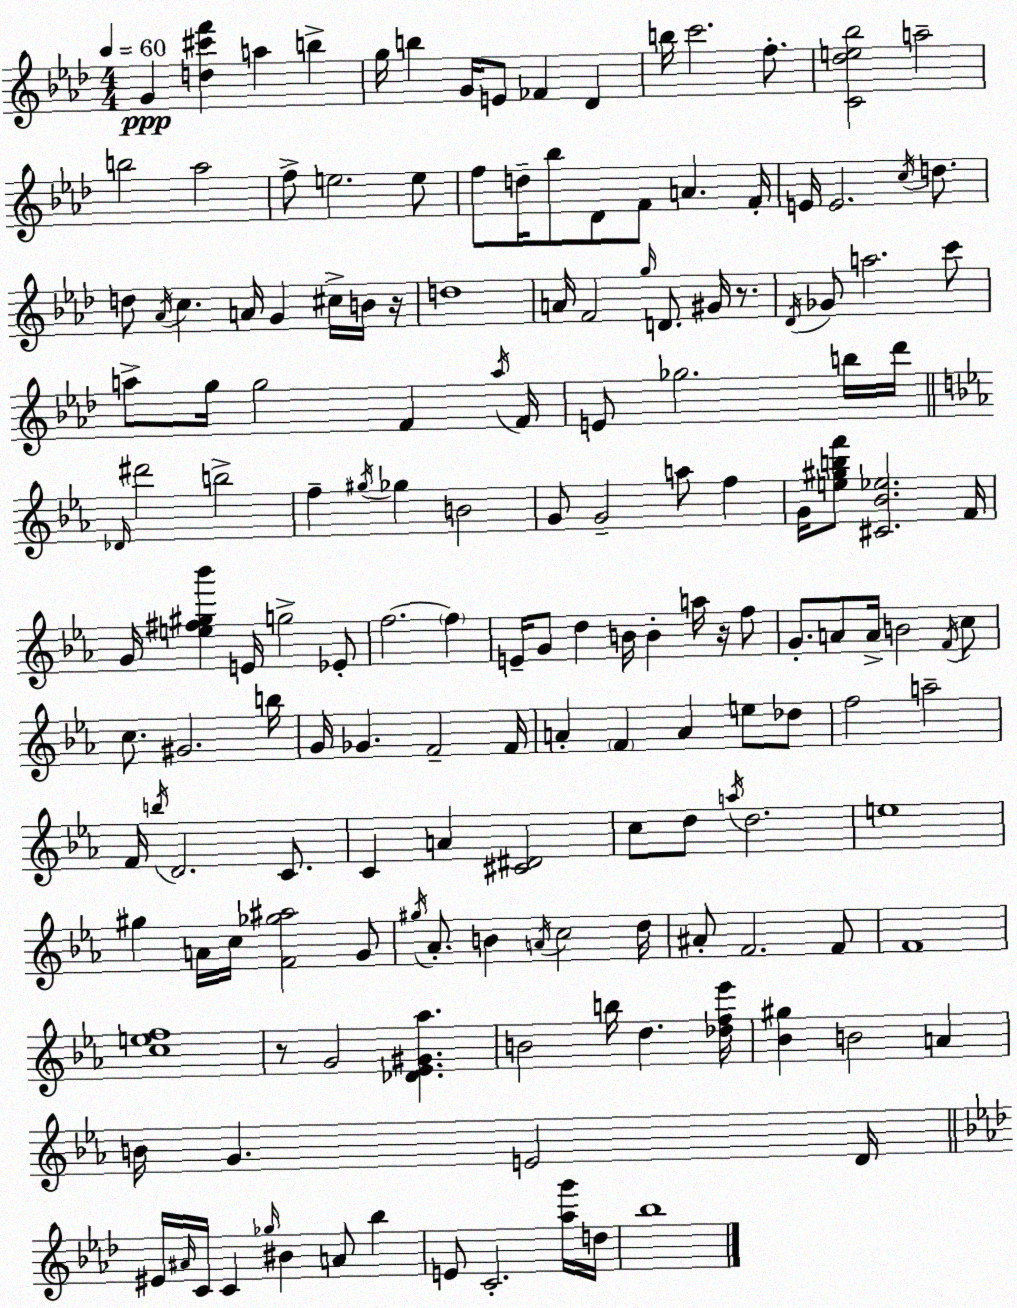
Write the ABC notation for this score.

X:1
T:
M:4/4
L:1/8
Q:1/4=60
K:Fm
!ppp!G2 [=d^c'f']2 =a2 !accent!=b2 | g/2 =b2 G/2 =E _F2 D2 | =b/2 c'6 .f3/2 | [Cd=eb]4 !tenuto!=a4 |
=b4 a4 | !accent!f =e6 =e | f !tenuto!=d/2 b _D F =A3 .F/2 | =E/2 =E6 {/c/2} =d3/2 |
=d {/A/2} c3 =A/2 G2 !accent!^c/2 =B/2 z/2 | =d8 | =A/2 F4 {g/2} =D3/2 ^G/2 z3/2 | {/D/2} _G =a6 c' |
!accent!=a g/2 g4 F2 {/=a/2} F/2 | =E _g6 =b/2 d'/2 ||
K:Eb
{_D/2} ^d'4 !accent!=b4 | !tenuto!f2 {/^g/2} _g2 =B4 | G !tenuto!G4 =a f2 | G/2 [=e^g=bf'] [^C_B_e]6 F/2 |
G/2 [=e^f^gb']2 =E/2 !accent!=g4 ._E | f6- f2 | !tenuto!=E/2 G d2 =B/2 .=B2 =a/2 z/2 f | .G3/2 =A !accent!=A/2 =B4 {/F/2} c |
c3/2 ^G6 =b/2 | G/2 _G3 !tenuto!F4 F/2 | .=A2 F2 =A2 =e _d | f4 !tenuto!=a4 |
F/2 {/=b/2} D6 C3/2 | C2 =A2 [^C^D]4 | c d {/=a/2} d6 | =e8 |
^g2 =A/2 c/2 [F_g^a]4 =G | {/^g/2} .A3/2 =B2 {/=A/2} c4 d/2 | .^A F6 F | F8 |
[c=ef]8 | z G4 [_DE^Ga]3 | =B4 =b/2 d3 [_dfe']/2 | [B^g]2 =B4 =A2 |
=B/2 G3 =E4 D/2 ||
K:Ab
^E/2 {^A/2} C/2 C2 {_g/2} ^B2 =A _b2 | =E .C6 [ag']/2 =d/2 | b8 |]